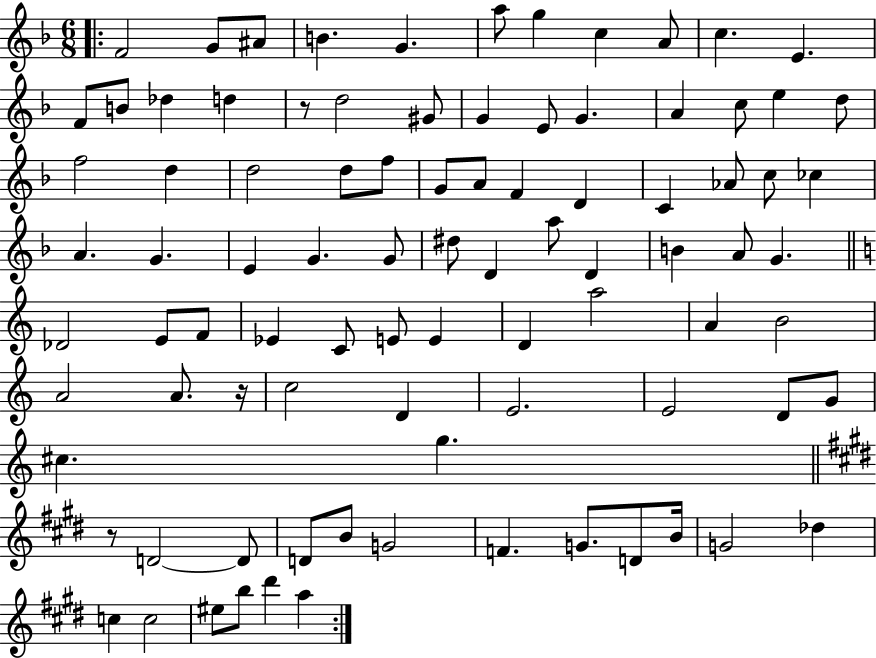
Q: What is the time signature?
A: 6/8